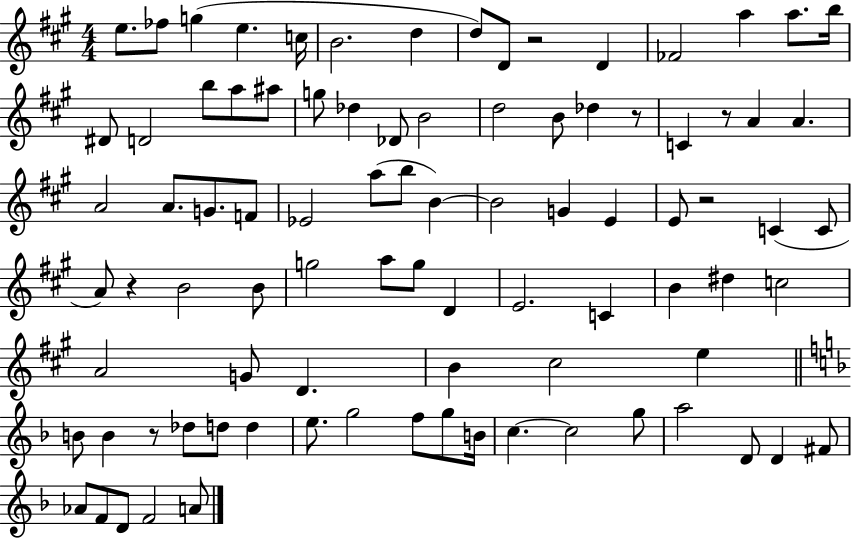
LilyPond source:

{
  \clef treble
  \numericTimeSignature
  \time 4/4
  \key a \major
  e''8. fes''8 g''4( e''4. c''16 | b'2. d''4 | d''8) d'8 r2 d'4 | fes'2 a''4 a''8. b''16 | \break dis'8 d'2 b''8 a''8 ais''8 | g''8 des''4 des'8 b'2 | d''2 b'8 des''4 r8 | c'4 r8 a'4 a'4. | \break a'2 a'8. g'8. f'8 | ees'2 a''8( b''8 b'4~) | b'2 g'4 e'4 | e'8 r2 c'4( c'8 | \break a'8) r4 b'2 b'8 | g''2 a''8 g''8 d'4 | e'2. c'4 | b'4 dis''4 c''2 | \break a'2 g'8 d'4. | b'4 cis''2 e''4 | \bar "||" \break \key f \major b'8 b'4 r8 des''8 d''8 d''4 | e''8. g''2 f''8 g''8 b'16 | c''4.~ c''2 g''8 | a''2 d'8 d'4 fis'8 | \break aes'8 f'8 d'8 f'2 a'8 | \bar "|."
}